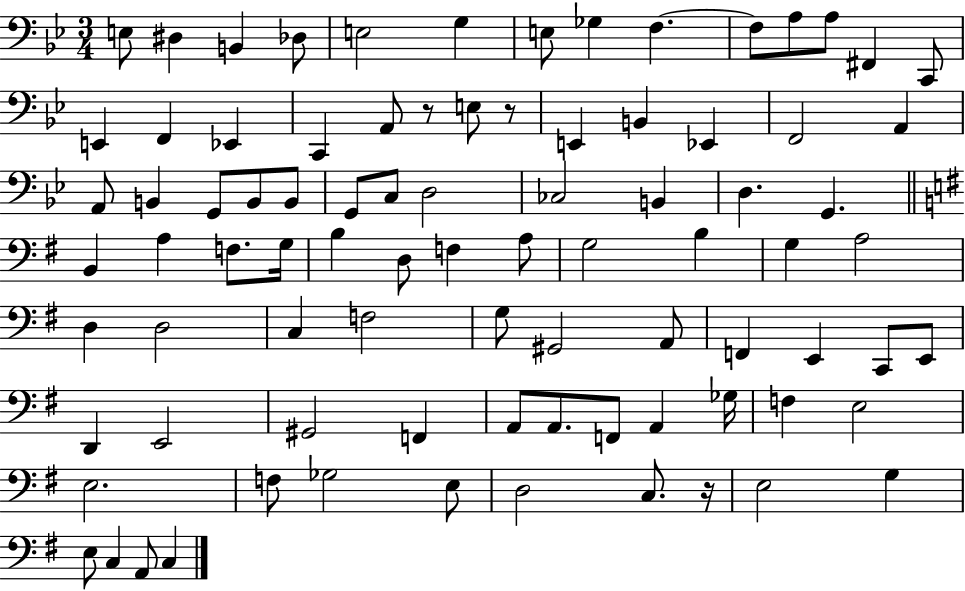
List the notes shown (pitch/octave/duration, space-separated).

E3/e D#3/q B2/q Db3/e E3/h G3/q E3/e Gb3/q F3/q. F3/e A3/e A3/e F#2/q C2/e E2/q F2/q Eb2/q C2/q A2/e R/e E3/e R/e E2/q B2/q Eb2/q F2/h A2/q A2/e B2/q G2/e B2/e B2/e G2/e C3/e D3/h Cb3/h B2/q D3/q. G2/q. B2/q A3/q F3/e. G3/s B3/q D3/e F3/q A3/e G3/h B3/q G3/q A3/h D3/q D3/h C3/q F3/h G3/e G#2/h A2/e F2/q E2/q C2/e E2/e D2/q E2/h G#2/h F2/q A2/e A2/e. F2/e A2/q Gb3/s F3/q E3/h E3/h. F3/e Gb3/h E3/e D3/h C3/e. R/s E3/h G3/q E3/e C3/q A2/e C3/q